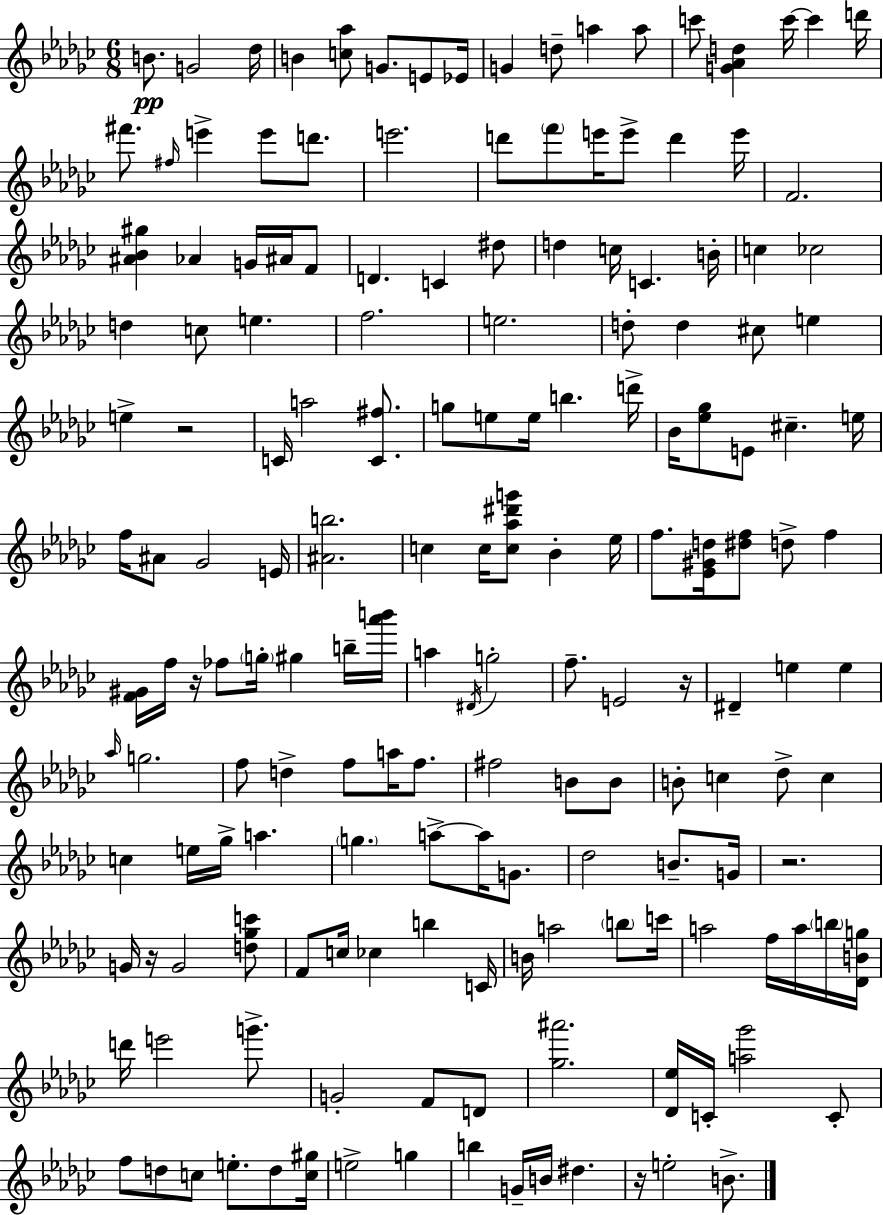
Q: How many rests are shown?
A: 6